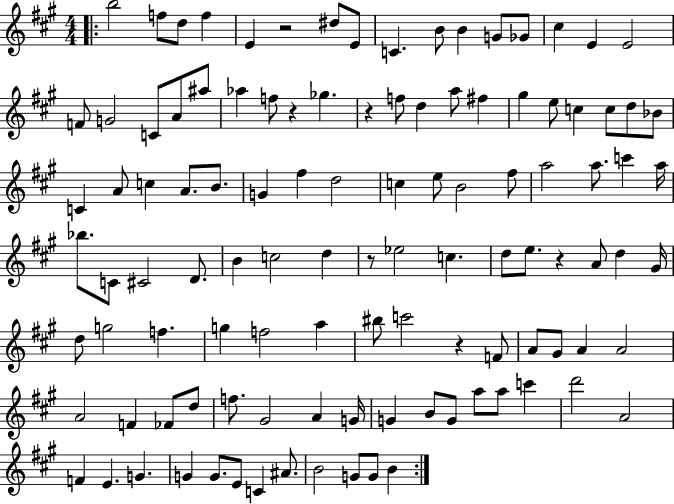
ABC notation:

X:1
T:
M:4/4
L:1/8
K:A
|: b4 =f d =f2 | E2 z4 ^d E | =C3 B B2 =G _G | c2 E2 E4 |
=F =G4 =C A ^a | _a2 =f z2 _g3 | z2 =f d2 a ^f2 | g2 e =c2 =c d _B |
=C2 A =c2 A3/2 B3/2 | =G2 f2 d4 | =c2 e B4 f | a4 a3/2 =c'2 a/2 |
_b3/2 =C ^C4 D3/2 | B2 =c4 d2 | z _e4 =c3 | d e3/2 z2 A d2 G/2 |
d =g4 =f3 | =g2 =f4 a2 | ^b =c'4 z2 =F | A G A2 A4 |
A4 =F2 _F d | =f3/2 G4 A2 =G/2 | =G2 B =G a a =c'2 | d'4 A4 |
=F2 E3 =G3 | =G2 =G3/2 E =C2 ^A3/2 | B4 =G =G B2 :|